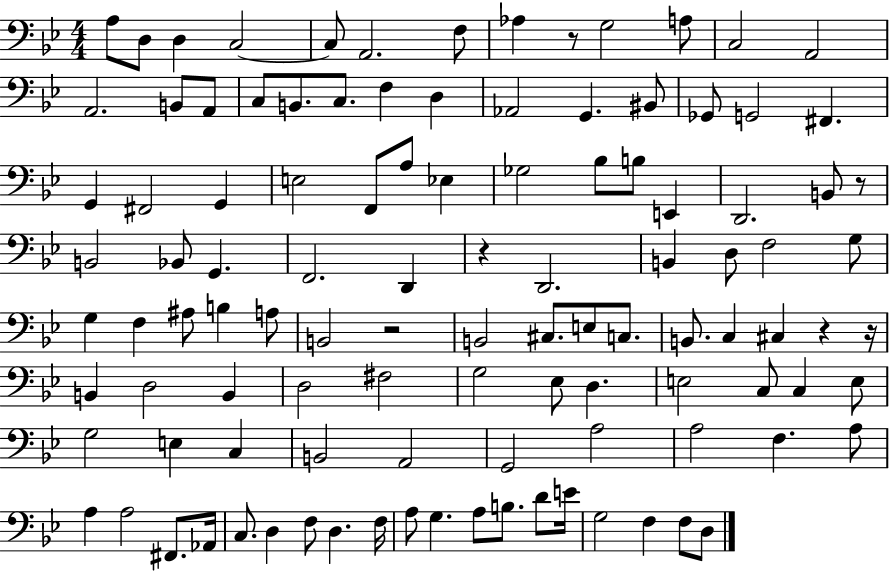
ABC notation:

X:1
T:
M:4/4
L:1/8
K:Bb clef=bass
A, D, D,2 C,4- | C, A,,6 F, | _A,2 z G,4 =A, | C,4 A,,4 |
A,,6 =B,, A,, | C, =B,,3/2 C,3/2 F,2 D,2 | _A,,4 G,,3 ^B,, | _G,, =G,,4 ^F,,3 |
G,,2 ^F,,4 G,,2 | =E,4 F,, A, _E,2 | _G,4 B, =B, =E,,2 | D,,6 =B,, z |
=B,,4 _B,, G,,3 | F,,6 D,,2 | z2 D,,6 | =B,,2 D, F,4 G, |
G,2 F,2 ^A, =B,2 =A, | =B,,4 z4 | =B,,4 ^C,3/2 =E, =C,3/2 | =B,,3/2 C,2 ^C,2 z2 z/2 |
=B,,2 D,4 =B,,2 | D,4 ^F,4 | G,4 E, D,3 | =E,4 C, C,2 =E, |
G,4 =E,2 C,2 | =B,,4 A,,4 | G,,4 A,4 | A,4 F,3 A, |
A,2 A,4 ^F,,3/2 _A,,/2 | C,3/2 D,2 F, D,3 F,/2 | A, G,3 A, =B,3/2 D =E/2 | G,4 F,2 F, D, |]